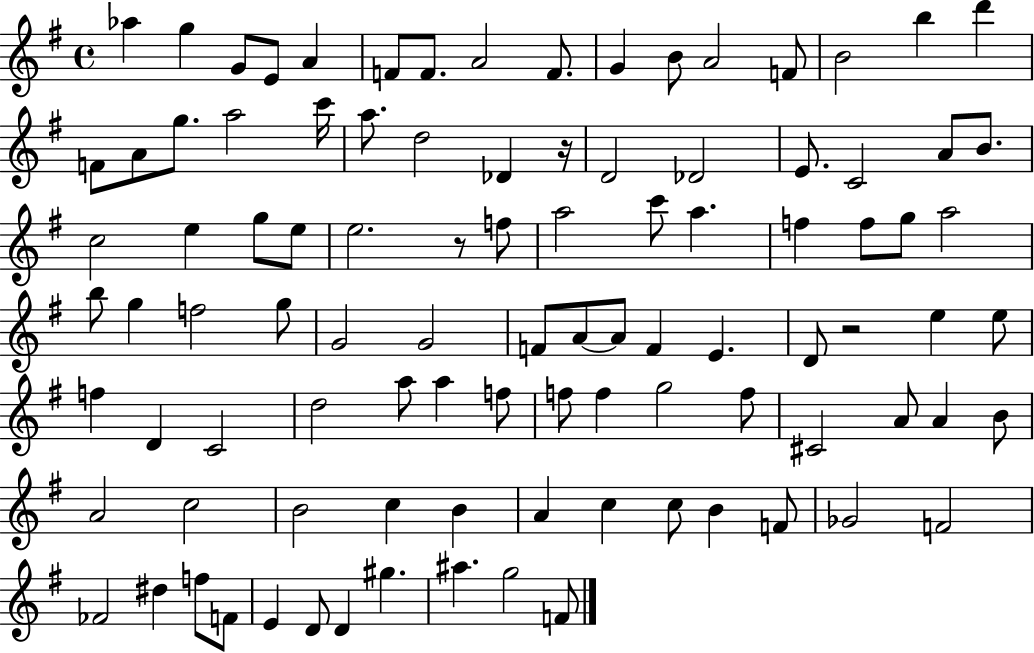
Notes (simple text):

Ab5/q G5/q G4/e E4/e A4/q F4/e F4/e. A4/h F4/e. G4/q B4/e A4/h F4/e B4/h B5/q D6/q F4/e A4/e G5/e. A5/h C6/s A5/e. D5/h Db4/q R/s D4/h Db4/h E4/e. C4/h A4/e B4/e. C5/h E5/q G5/e E5/e E5/h. R/e F5/e A5/h C6/e A5/q. F5/q F5/e G5/e A5/h B5/e G5/q F5/h G5/e G4/h G4/h F4/e A4/e A4/e F4/q E4/q. D4/e R/h E5/q E5/e F5/q D4/q C4/h D5/h A5/e A5/q F5/e F5/e F5/q G5/h F5/e C#4/h A4/e A4/q B4/e A4/h C5/h B4/h C5/q B4/q A4/q C5/q C5/e B4/q F4/e Gb4/h F4/h Fb4/h D#5/q F5/e F4/e E4/q D4/e D4/q G#5/q. A#5/q. G5/h F4/e